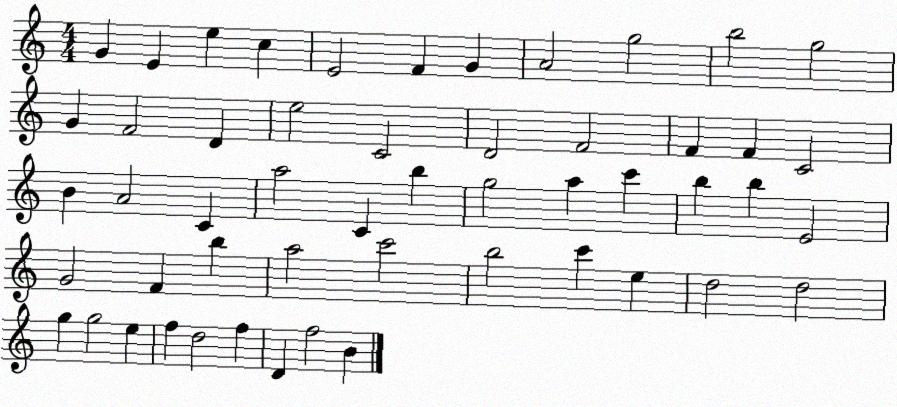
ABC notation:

X:1
T:
M:4/4
L:1/8
K:C
G2 E2 e2 c2 | E4 F2 G2 | A4 g4 | b4 g4 |
G2 F4 D2 | e4 C4 | D4 F4 | F2 F2 C4 |
B2 A4 C2 | a4 C2 b2 | g4 a2 c'2 | b2 b2 E4 |
G4 F2 b2 | a4 c'4 | b4 c'2 e2 | d4 d4 |
g2 g4 e2 | f2 d4 f2 | D2 f4 B2 |]